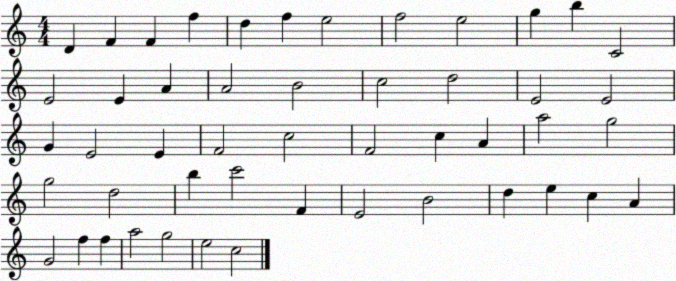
X:1
T:
M:4/4
L:1/8
K:C
D2 F2 F2 f2 | d2 f2 e4 | f4 e4 | g2 b2 C4 |
E4 E2 A2 | A4 B4 | c4 d4 | E4 E4 |
G2 E4 E2 | F4 c4 | F4 c2 A2 | a4 g4 |
g4 d4 | b2 c'4 F2 | E4 B4 | d2 e2 c2 A2 |
G4 f2 f2 | a4 g4 | e4 c4 |]